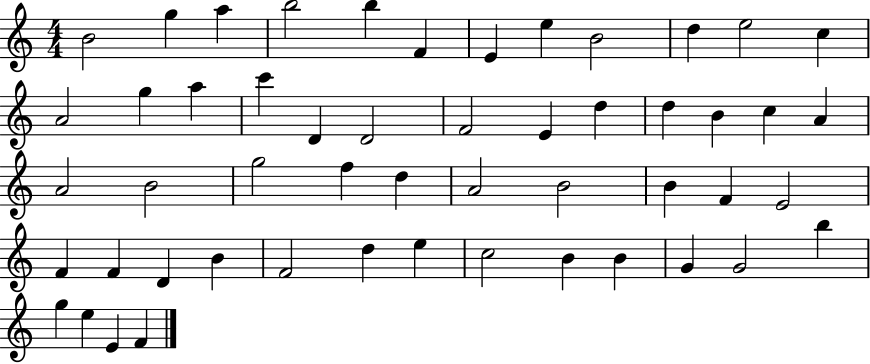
B4/h G5/q A5/q B5/h B5/q F4/q E4/q E5/q B4/h D5/q E5/h C5/q A4/h G5/q A5/q C6/q D4/q D4/h F4/h E4/q D5/q D5/q B4/q C5/q A4/q A4/h B4/h G5/h F5/q D5/q A4/h B4/h B4/q F4/q E4/h F4/q F4/q D4/q B4/q F4/h D5/q E5/q C5/h B4/q B4/q G4/q G4/h B5/q G5/q E5/q E4/q F4/q